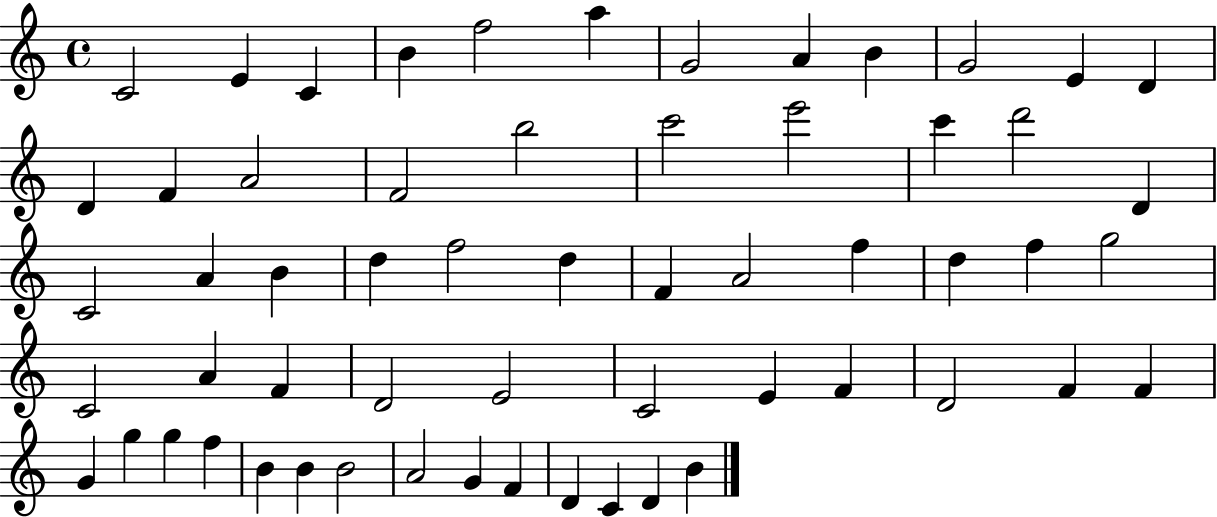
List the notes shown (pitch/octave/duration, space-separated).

C4/h E4/q C4/q B4/q F5/h A5/q G4/h A4/q B4/q G4/h E4/q D4/q D4/q F4/q A4/h F4/h B5/h C6/h E6/h C6/q D6/h D4/q C4/h A4/q B4/q D5/q F5/h D5/q F4/q A4/h F5/q D5/q F5/q G5/h C4/h A4/q F4/q D4/h E4/h C4/h E4/q F4/q D4/h F4/q F4/q G4/q G5/q G5/q F5/q B4/q B4/q B4/h A4/h G4/q F4/q D4/q C4/q D4/q B4/q